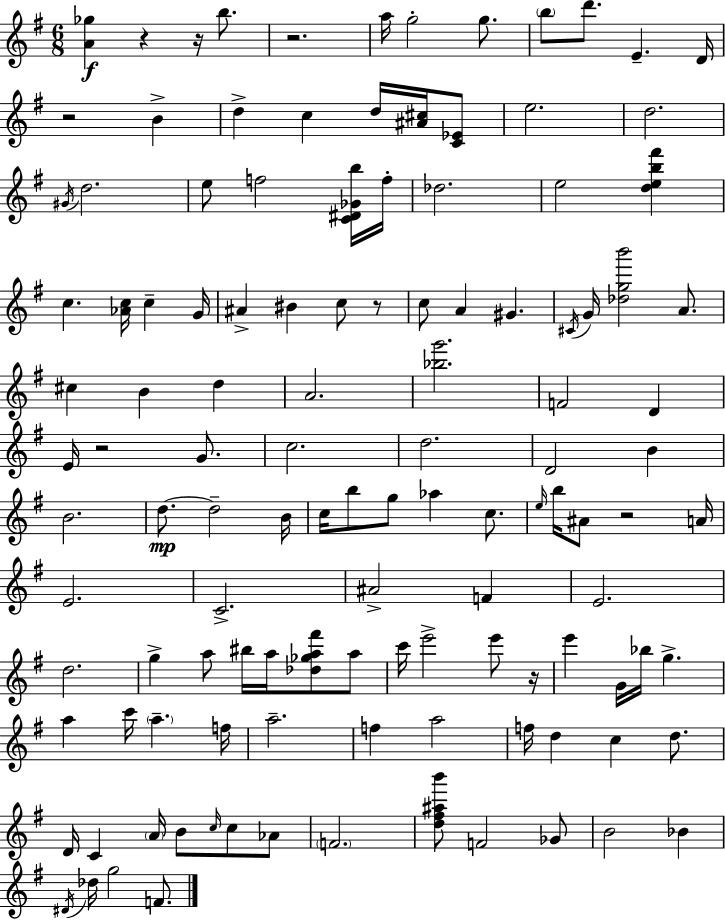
[A4,Gb5]/q R/q R/s B5/e. R/h. A5/s G5/h G5/e. B5/e D6/e. E4/q. D4/s R/h B4/q D5/q C5/q D5/s [A#4,C#5]/s [C4,Eb4]/e E5/h. D5/h. {G#4/s} D5/h. E5/e F5/h [C4,D#4,Gb4,B5]/s F5/s Db5/h. E5/h [D5,E5,B5,F#6]/q C5/q. [Ab4,C5]/s C5/q G4/s A#4/q B#4/q C5/e R/e C5/e A4/q G#4/q. {C#4/s} G4/s [Db5,G5,B6]/h A4/e. C#5/q B4/q D5/q A4/h. [Bb5,G6]/h. F4/h D4/q E4/s R/h G4/e. C5/h. D5/h. D4/h B4/q B4/h. D5/e. D5/h B4/s C5/s B5/e G5/e Ab5/q C5/e. {E5/s} B5/s A#4/e R/h A4/s E4/h. C4/h. A#4/h F4/q E4/h. D5/h. G5/q A5/e B#5/s A5/s [Db5,Gb5,A5,F#6]/e A5/e C6/s E6/h E6/e R/s E6/q G4/s Bb5/s G5/q. A5/q C6/s A5/q. F5/s A5/h. F5/q A5/h F5/s D5/q C5/q D5/e. D4/s C4/q A4/s B4/e {C5/s} C5/e Ab4/e F4/h. [D5,F#5,A#5,B6]/e F4/h Gb4/e B4/h Bb4/q {D#4/s} Db5/s G5/h F4/e.